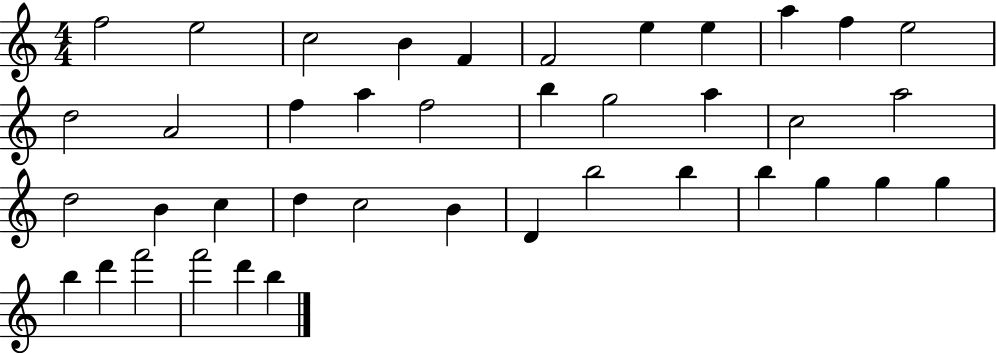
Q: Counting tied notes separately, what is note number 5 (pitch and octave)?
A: F4